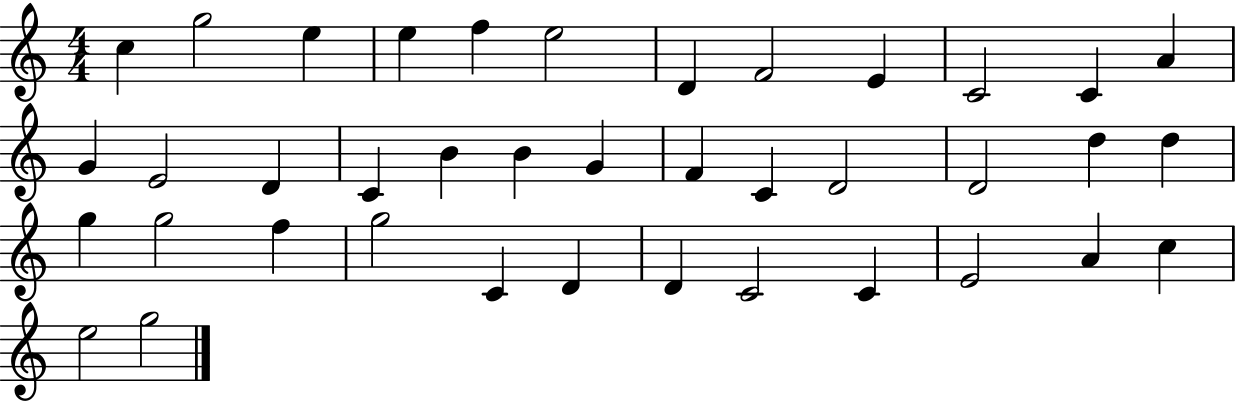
C5/q G5/h E5/q E5/q F5/q E5/h D4/q F4/h E4/q C4/h C4/q A4/q G4/q E4/h D4/q C4/q B4/q B4/q G4/q F4/q C4/q D4/h D4/h D5/q D5/q G5/q G5/h F5/q G5/h C4/q D4/q D4/q C4/h C4/q E4/h A4/q C5/q E5/h G5/h